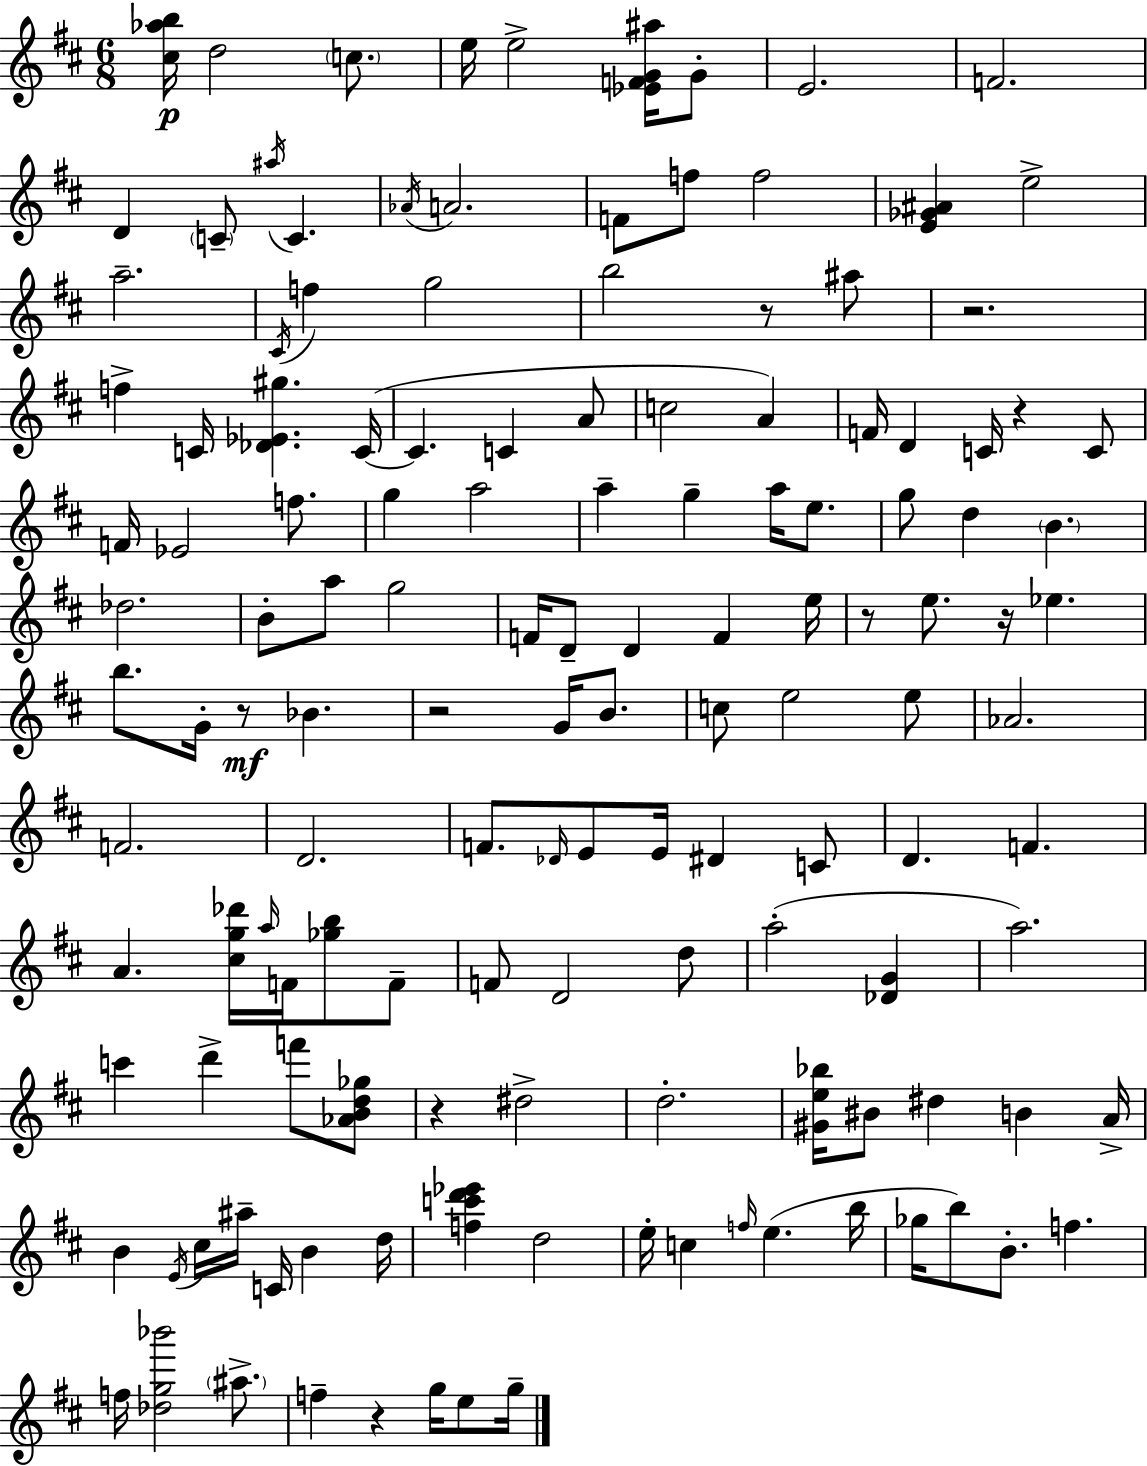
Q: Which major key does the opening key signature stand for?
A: D major